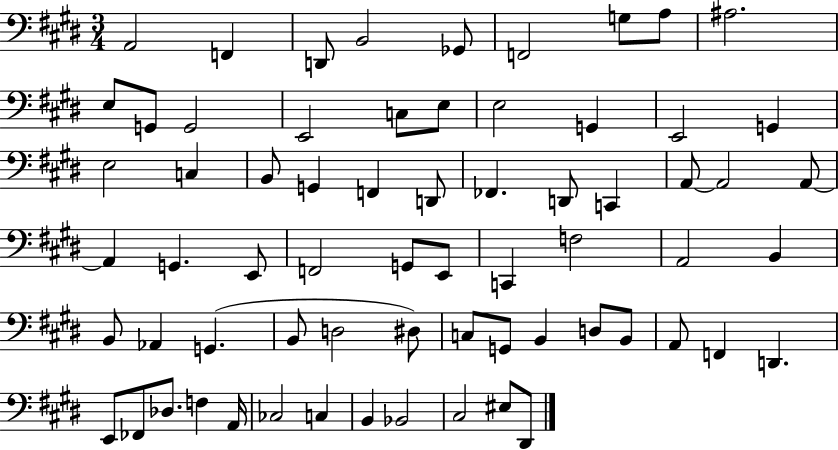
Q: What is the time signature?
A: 3/4